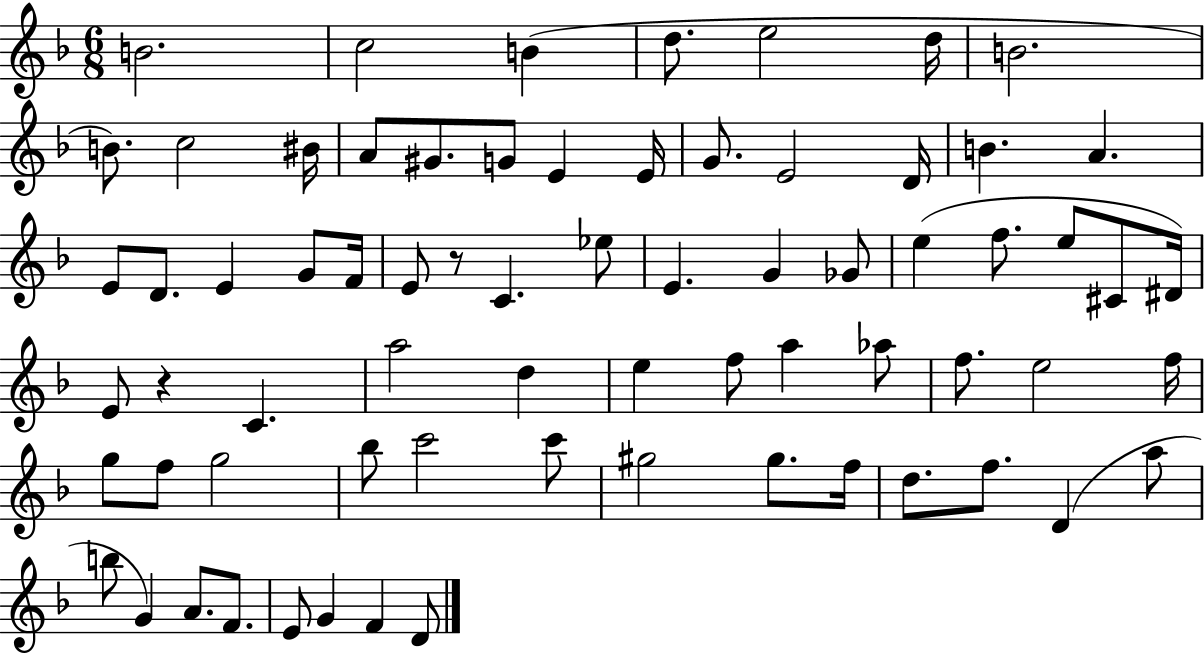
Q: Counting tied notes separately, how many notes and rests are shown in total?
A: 70